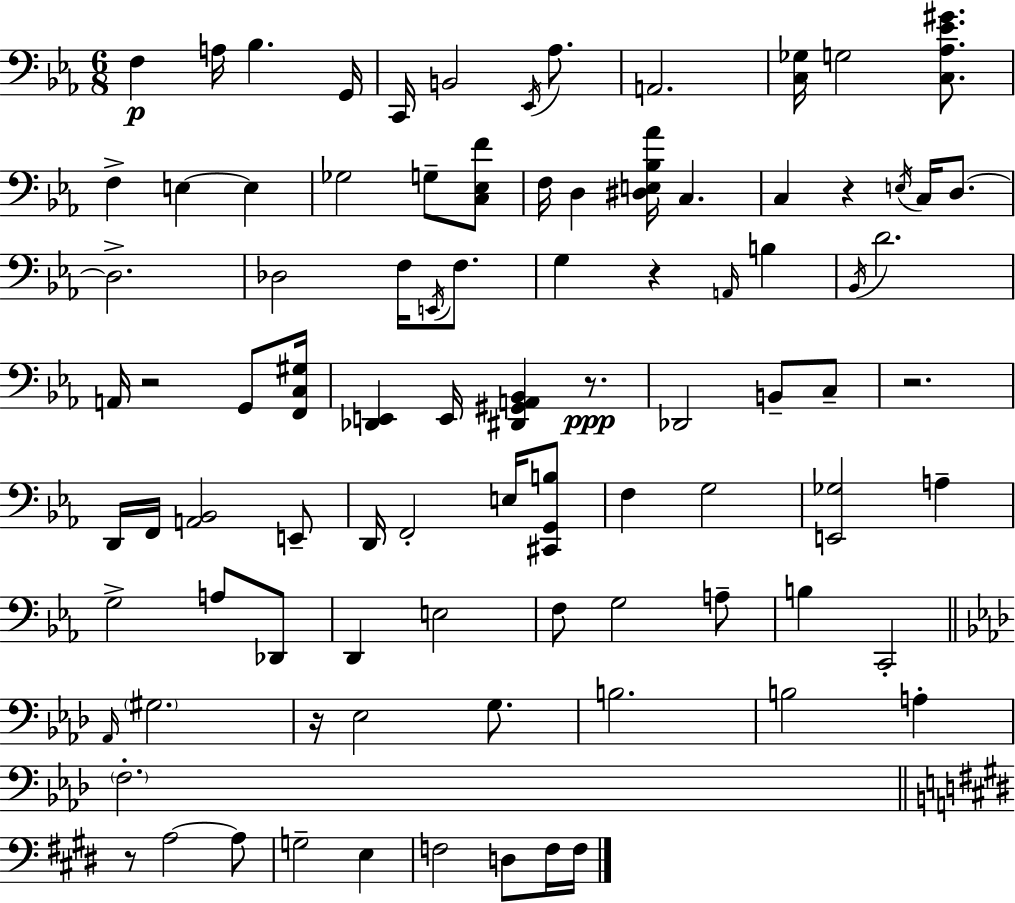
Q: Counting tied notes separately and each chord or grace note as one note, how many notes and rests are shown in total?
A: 90